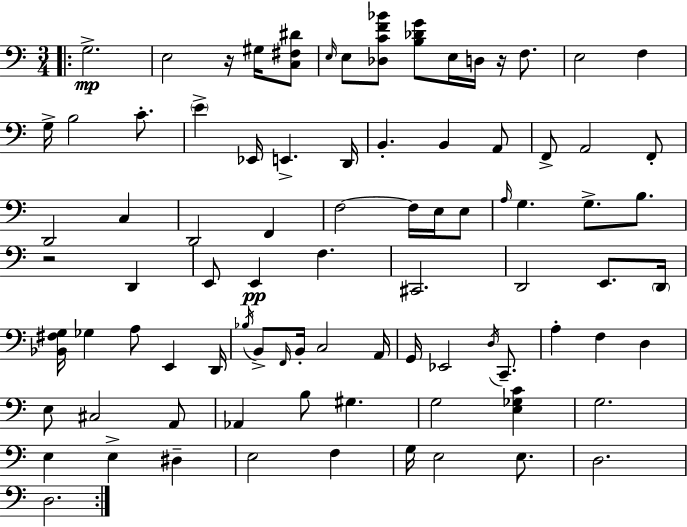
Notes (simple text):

G3/h. E3/h R/s G#3/s [C3,F#3,D#4]/e {E3/s} E3/e [Db3,C4,F4,Bb4]/e [B3,Db4,G4]/e E3/s D3/s R/s F3/e. E3/h F3/q G3/s B3/h C4/e. E4/q Eb2/s E2/q. D2/s B2/q. B2/q A2/e F2/e A2/h F2/e D2/h C3/q D2/h F2/q F3/h F3/s E3/s E3/e {A3/s} G3/q. G3/e. B3/e. R/h D2/q E2/e E2/q F3/q. C#2/h. D2/h E2/e. D2/s [Bb2,F#3,G3]/s Gb3/q A3/e E2/q D2/s {Bb3/s} B2/e {F2/s} B2/s C3/h A2/s G2/s Eb2/h {D3/s} C2/e. A3/q F3/q D3/q E3/e C#3/h A2/e Ab2/q B3/e G#3/q. G3/h [E3,Gb3,C4]/q G3/h. E3/q E3/q D#3/q E3/h F3/q G3/s E3/h E3/e. D3/h. D3/h.